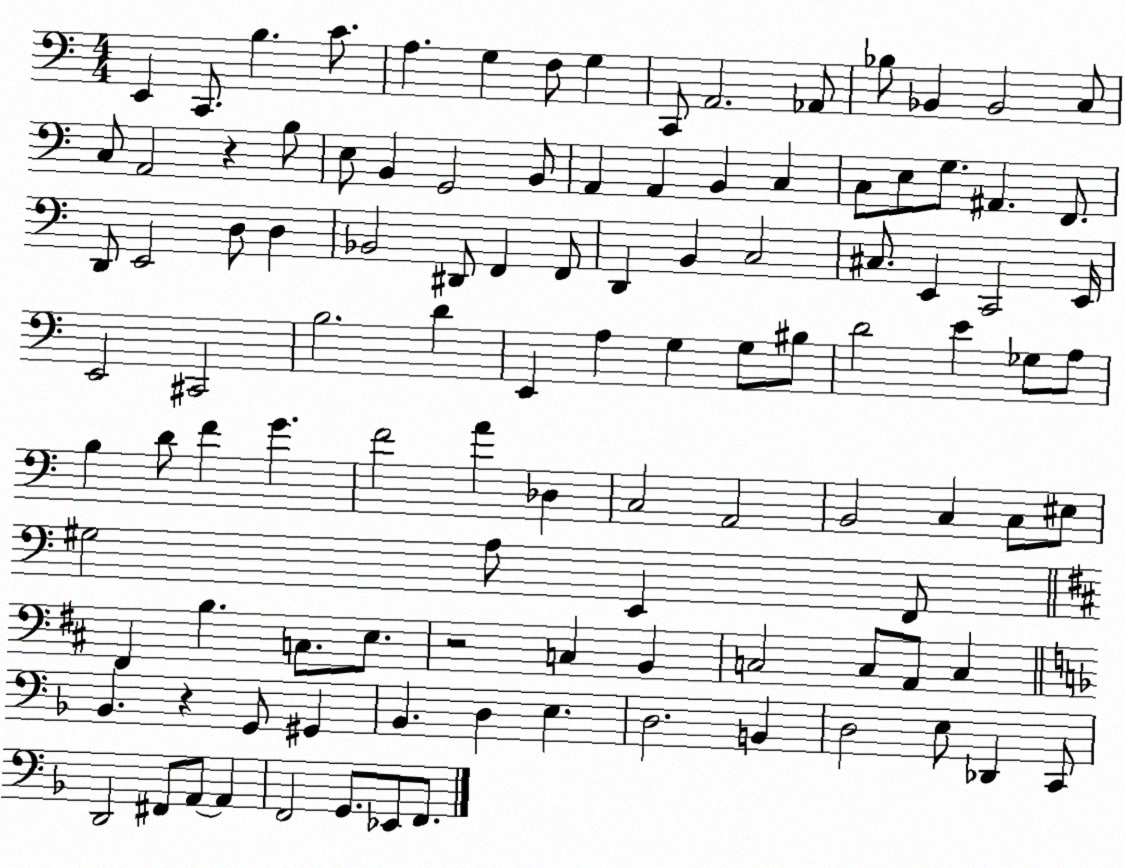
X:1
T:
M:4/4
L:1/8
K:C clef=bass
E,,2 C,,3/2 B,3 C3/2 | A,3 G,2 F, G,2 | C,, A,,6 _A,, | _B, _B,,2 _B,,4 C, |
C, A,,4 z2 B, | E, B,,2 G,,4 B,, | A,,2 A,,2 B,,2 C,2 | C, E, G,3/2 ^A,,3 F,,3/2 |
D,, E,,4 D, D,2 | _B,,4 ^D,, F,,2 F,, | D,,2 B,,2 C,4 | ^C,3/2 E,,2 =C,,4 E,,/2 |
E,,4 ^C,,4 | B,6 D2 | E,,2 A,2 G,2 G, ^B, | D4 E2 _G, A, |
B,2 D F2 G3 | F4 A2 _D,2 | C,4 A,,4 | B,,4 C,2 C, ^E, |
^G,4 A, E,,2 F,, ||
K:D clef=bass
F,,2 B,3 =C,3/2 E,3/2 | z4 =C,2 B,,2 | =C,4 =C, A,, =C,2 ||
K:Dm clef=bass
B,,3 z2 G,, ^G,,2 | B,,3 D,2 E,3 | D,6 =B,,2 | D,4 E, _D,,2 C,, |
D,,4 ^F,, A,,- A,,2 | F,,4 G,,3/2 _E,, F,,3/2 |]